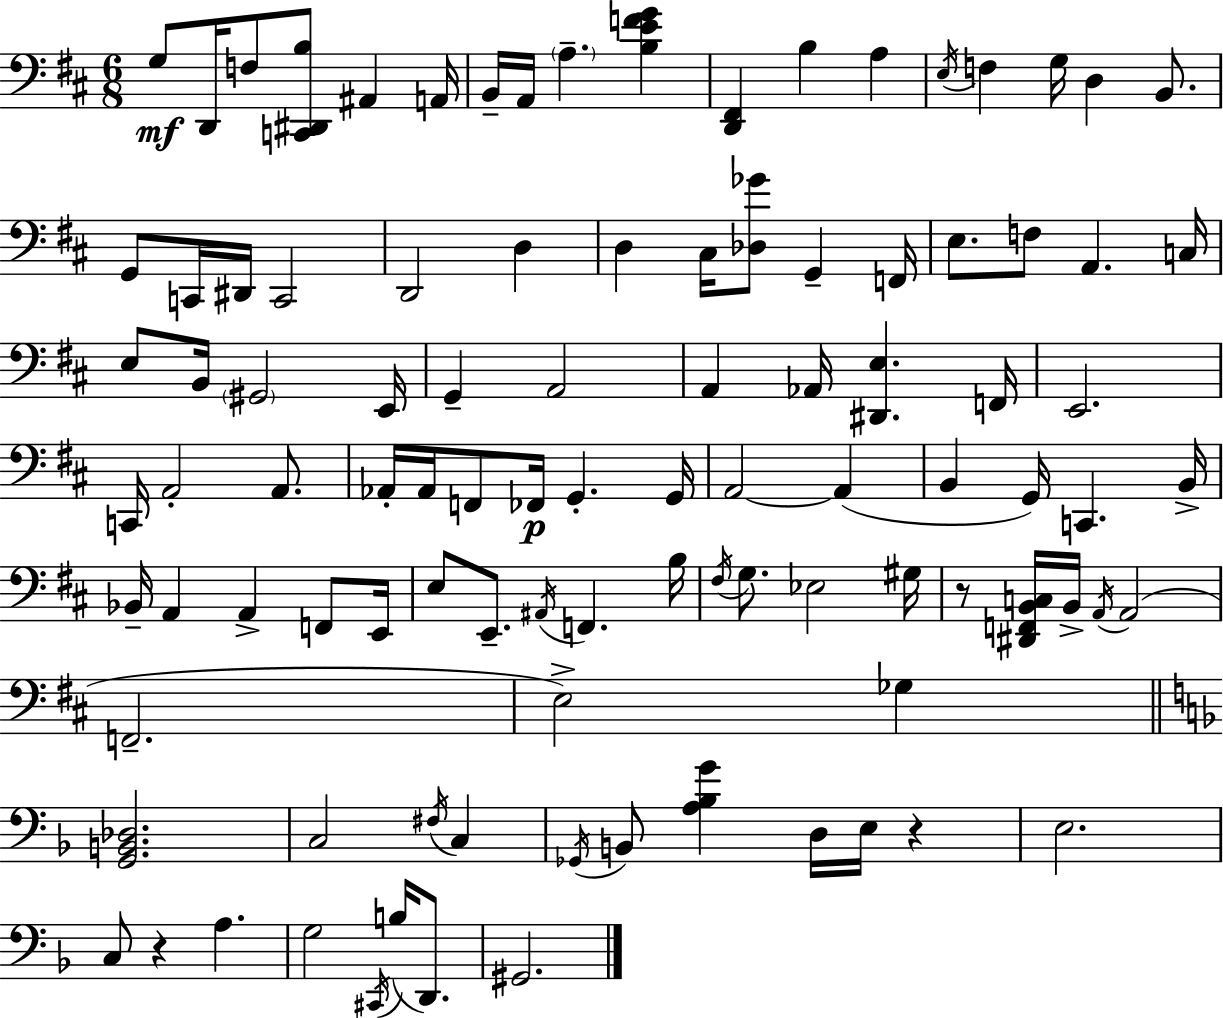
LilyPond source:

{
  \clef bass
  \numericTimeSignature
  \time 6/8
  \key d \major
  g8\mf d,16 f8 <c, dis, b>8 ais,4 a,16 | b,16-- a,16 \parenthesize a4.-- <b e' f' g'>4 | <d, fis,>4 b4 a4 | \acciaccatura { e16 } f4 g16 d4 b,8. | \break g,8 c,16 dis,16 c,2 | d,2 d4 | d4 cis16 <des ges'>8 g,4-- f,16 | e8. f8 a,4. c16 | \break e8 b,16 \parenthesize gis,2 e,16 | g,4-- a,2 | a,4 aes,16 <dis, e>4. f,16 | e,2. | \break c,16 a,2-. a,8. | aes,16-. aes,16 f,8 fes,16\p g,4.-. g,16 | a,2~ a,4( | b,4 g,16) c,4. b,16-> | \break bes,16-- a,4 a,4-> f,8 e,16 | e8 e,8.-- \acciaccatura { ais,16 } f,4. b16 | \acciaccatura { fis16 } g8. ees2 gis16 | r8 <dis, f, b, c>16 b,16-> \acciaccatura { a,16 } a,2( | \break f,2.-- | e2->) ges4 | \bar "||" \break \key f \major <g, b, des>2. | c2 \acciaccatura { fis16 } c4 | \acciaccatura { ges,16 } b,8 <a bes g'>4 d16 e16 r4 | e2. | \break c8 r4 a4. | g2 \acciaccatura { cis,16 }( b16 d,8.) | gis,2. | \bar "|."
}